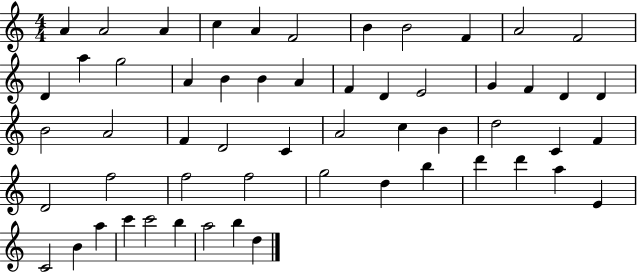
X:1
T:
M:4/4
L:1/8
K:C
A2 A4 A2 | c2 A2 F4 | B2 B4 F2 | A4 F4 |
D2 a2 g4 | A2 B2 B2 A2 | F2 D2 E4 | G2 F2 D2 D2 |
B4 A4 | F2 D4 C2 | A4 c2 B2 | d4 C2 F2 |
D4 f4 | f4 f4 | g4 d2 b2 | d'2 d'2 a2 E2 |
C4 B2 a2 | c'2 c'4 b2 | a4 b2 d2 |]